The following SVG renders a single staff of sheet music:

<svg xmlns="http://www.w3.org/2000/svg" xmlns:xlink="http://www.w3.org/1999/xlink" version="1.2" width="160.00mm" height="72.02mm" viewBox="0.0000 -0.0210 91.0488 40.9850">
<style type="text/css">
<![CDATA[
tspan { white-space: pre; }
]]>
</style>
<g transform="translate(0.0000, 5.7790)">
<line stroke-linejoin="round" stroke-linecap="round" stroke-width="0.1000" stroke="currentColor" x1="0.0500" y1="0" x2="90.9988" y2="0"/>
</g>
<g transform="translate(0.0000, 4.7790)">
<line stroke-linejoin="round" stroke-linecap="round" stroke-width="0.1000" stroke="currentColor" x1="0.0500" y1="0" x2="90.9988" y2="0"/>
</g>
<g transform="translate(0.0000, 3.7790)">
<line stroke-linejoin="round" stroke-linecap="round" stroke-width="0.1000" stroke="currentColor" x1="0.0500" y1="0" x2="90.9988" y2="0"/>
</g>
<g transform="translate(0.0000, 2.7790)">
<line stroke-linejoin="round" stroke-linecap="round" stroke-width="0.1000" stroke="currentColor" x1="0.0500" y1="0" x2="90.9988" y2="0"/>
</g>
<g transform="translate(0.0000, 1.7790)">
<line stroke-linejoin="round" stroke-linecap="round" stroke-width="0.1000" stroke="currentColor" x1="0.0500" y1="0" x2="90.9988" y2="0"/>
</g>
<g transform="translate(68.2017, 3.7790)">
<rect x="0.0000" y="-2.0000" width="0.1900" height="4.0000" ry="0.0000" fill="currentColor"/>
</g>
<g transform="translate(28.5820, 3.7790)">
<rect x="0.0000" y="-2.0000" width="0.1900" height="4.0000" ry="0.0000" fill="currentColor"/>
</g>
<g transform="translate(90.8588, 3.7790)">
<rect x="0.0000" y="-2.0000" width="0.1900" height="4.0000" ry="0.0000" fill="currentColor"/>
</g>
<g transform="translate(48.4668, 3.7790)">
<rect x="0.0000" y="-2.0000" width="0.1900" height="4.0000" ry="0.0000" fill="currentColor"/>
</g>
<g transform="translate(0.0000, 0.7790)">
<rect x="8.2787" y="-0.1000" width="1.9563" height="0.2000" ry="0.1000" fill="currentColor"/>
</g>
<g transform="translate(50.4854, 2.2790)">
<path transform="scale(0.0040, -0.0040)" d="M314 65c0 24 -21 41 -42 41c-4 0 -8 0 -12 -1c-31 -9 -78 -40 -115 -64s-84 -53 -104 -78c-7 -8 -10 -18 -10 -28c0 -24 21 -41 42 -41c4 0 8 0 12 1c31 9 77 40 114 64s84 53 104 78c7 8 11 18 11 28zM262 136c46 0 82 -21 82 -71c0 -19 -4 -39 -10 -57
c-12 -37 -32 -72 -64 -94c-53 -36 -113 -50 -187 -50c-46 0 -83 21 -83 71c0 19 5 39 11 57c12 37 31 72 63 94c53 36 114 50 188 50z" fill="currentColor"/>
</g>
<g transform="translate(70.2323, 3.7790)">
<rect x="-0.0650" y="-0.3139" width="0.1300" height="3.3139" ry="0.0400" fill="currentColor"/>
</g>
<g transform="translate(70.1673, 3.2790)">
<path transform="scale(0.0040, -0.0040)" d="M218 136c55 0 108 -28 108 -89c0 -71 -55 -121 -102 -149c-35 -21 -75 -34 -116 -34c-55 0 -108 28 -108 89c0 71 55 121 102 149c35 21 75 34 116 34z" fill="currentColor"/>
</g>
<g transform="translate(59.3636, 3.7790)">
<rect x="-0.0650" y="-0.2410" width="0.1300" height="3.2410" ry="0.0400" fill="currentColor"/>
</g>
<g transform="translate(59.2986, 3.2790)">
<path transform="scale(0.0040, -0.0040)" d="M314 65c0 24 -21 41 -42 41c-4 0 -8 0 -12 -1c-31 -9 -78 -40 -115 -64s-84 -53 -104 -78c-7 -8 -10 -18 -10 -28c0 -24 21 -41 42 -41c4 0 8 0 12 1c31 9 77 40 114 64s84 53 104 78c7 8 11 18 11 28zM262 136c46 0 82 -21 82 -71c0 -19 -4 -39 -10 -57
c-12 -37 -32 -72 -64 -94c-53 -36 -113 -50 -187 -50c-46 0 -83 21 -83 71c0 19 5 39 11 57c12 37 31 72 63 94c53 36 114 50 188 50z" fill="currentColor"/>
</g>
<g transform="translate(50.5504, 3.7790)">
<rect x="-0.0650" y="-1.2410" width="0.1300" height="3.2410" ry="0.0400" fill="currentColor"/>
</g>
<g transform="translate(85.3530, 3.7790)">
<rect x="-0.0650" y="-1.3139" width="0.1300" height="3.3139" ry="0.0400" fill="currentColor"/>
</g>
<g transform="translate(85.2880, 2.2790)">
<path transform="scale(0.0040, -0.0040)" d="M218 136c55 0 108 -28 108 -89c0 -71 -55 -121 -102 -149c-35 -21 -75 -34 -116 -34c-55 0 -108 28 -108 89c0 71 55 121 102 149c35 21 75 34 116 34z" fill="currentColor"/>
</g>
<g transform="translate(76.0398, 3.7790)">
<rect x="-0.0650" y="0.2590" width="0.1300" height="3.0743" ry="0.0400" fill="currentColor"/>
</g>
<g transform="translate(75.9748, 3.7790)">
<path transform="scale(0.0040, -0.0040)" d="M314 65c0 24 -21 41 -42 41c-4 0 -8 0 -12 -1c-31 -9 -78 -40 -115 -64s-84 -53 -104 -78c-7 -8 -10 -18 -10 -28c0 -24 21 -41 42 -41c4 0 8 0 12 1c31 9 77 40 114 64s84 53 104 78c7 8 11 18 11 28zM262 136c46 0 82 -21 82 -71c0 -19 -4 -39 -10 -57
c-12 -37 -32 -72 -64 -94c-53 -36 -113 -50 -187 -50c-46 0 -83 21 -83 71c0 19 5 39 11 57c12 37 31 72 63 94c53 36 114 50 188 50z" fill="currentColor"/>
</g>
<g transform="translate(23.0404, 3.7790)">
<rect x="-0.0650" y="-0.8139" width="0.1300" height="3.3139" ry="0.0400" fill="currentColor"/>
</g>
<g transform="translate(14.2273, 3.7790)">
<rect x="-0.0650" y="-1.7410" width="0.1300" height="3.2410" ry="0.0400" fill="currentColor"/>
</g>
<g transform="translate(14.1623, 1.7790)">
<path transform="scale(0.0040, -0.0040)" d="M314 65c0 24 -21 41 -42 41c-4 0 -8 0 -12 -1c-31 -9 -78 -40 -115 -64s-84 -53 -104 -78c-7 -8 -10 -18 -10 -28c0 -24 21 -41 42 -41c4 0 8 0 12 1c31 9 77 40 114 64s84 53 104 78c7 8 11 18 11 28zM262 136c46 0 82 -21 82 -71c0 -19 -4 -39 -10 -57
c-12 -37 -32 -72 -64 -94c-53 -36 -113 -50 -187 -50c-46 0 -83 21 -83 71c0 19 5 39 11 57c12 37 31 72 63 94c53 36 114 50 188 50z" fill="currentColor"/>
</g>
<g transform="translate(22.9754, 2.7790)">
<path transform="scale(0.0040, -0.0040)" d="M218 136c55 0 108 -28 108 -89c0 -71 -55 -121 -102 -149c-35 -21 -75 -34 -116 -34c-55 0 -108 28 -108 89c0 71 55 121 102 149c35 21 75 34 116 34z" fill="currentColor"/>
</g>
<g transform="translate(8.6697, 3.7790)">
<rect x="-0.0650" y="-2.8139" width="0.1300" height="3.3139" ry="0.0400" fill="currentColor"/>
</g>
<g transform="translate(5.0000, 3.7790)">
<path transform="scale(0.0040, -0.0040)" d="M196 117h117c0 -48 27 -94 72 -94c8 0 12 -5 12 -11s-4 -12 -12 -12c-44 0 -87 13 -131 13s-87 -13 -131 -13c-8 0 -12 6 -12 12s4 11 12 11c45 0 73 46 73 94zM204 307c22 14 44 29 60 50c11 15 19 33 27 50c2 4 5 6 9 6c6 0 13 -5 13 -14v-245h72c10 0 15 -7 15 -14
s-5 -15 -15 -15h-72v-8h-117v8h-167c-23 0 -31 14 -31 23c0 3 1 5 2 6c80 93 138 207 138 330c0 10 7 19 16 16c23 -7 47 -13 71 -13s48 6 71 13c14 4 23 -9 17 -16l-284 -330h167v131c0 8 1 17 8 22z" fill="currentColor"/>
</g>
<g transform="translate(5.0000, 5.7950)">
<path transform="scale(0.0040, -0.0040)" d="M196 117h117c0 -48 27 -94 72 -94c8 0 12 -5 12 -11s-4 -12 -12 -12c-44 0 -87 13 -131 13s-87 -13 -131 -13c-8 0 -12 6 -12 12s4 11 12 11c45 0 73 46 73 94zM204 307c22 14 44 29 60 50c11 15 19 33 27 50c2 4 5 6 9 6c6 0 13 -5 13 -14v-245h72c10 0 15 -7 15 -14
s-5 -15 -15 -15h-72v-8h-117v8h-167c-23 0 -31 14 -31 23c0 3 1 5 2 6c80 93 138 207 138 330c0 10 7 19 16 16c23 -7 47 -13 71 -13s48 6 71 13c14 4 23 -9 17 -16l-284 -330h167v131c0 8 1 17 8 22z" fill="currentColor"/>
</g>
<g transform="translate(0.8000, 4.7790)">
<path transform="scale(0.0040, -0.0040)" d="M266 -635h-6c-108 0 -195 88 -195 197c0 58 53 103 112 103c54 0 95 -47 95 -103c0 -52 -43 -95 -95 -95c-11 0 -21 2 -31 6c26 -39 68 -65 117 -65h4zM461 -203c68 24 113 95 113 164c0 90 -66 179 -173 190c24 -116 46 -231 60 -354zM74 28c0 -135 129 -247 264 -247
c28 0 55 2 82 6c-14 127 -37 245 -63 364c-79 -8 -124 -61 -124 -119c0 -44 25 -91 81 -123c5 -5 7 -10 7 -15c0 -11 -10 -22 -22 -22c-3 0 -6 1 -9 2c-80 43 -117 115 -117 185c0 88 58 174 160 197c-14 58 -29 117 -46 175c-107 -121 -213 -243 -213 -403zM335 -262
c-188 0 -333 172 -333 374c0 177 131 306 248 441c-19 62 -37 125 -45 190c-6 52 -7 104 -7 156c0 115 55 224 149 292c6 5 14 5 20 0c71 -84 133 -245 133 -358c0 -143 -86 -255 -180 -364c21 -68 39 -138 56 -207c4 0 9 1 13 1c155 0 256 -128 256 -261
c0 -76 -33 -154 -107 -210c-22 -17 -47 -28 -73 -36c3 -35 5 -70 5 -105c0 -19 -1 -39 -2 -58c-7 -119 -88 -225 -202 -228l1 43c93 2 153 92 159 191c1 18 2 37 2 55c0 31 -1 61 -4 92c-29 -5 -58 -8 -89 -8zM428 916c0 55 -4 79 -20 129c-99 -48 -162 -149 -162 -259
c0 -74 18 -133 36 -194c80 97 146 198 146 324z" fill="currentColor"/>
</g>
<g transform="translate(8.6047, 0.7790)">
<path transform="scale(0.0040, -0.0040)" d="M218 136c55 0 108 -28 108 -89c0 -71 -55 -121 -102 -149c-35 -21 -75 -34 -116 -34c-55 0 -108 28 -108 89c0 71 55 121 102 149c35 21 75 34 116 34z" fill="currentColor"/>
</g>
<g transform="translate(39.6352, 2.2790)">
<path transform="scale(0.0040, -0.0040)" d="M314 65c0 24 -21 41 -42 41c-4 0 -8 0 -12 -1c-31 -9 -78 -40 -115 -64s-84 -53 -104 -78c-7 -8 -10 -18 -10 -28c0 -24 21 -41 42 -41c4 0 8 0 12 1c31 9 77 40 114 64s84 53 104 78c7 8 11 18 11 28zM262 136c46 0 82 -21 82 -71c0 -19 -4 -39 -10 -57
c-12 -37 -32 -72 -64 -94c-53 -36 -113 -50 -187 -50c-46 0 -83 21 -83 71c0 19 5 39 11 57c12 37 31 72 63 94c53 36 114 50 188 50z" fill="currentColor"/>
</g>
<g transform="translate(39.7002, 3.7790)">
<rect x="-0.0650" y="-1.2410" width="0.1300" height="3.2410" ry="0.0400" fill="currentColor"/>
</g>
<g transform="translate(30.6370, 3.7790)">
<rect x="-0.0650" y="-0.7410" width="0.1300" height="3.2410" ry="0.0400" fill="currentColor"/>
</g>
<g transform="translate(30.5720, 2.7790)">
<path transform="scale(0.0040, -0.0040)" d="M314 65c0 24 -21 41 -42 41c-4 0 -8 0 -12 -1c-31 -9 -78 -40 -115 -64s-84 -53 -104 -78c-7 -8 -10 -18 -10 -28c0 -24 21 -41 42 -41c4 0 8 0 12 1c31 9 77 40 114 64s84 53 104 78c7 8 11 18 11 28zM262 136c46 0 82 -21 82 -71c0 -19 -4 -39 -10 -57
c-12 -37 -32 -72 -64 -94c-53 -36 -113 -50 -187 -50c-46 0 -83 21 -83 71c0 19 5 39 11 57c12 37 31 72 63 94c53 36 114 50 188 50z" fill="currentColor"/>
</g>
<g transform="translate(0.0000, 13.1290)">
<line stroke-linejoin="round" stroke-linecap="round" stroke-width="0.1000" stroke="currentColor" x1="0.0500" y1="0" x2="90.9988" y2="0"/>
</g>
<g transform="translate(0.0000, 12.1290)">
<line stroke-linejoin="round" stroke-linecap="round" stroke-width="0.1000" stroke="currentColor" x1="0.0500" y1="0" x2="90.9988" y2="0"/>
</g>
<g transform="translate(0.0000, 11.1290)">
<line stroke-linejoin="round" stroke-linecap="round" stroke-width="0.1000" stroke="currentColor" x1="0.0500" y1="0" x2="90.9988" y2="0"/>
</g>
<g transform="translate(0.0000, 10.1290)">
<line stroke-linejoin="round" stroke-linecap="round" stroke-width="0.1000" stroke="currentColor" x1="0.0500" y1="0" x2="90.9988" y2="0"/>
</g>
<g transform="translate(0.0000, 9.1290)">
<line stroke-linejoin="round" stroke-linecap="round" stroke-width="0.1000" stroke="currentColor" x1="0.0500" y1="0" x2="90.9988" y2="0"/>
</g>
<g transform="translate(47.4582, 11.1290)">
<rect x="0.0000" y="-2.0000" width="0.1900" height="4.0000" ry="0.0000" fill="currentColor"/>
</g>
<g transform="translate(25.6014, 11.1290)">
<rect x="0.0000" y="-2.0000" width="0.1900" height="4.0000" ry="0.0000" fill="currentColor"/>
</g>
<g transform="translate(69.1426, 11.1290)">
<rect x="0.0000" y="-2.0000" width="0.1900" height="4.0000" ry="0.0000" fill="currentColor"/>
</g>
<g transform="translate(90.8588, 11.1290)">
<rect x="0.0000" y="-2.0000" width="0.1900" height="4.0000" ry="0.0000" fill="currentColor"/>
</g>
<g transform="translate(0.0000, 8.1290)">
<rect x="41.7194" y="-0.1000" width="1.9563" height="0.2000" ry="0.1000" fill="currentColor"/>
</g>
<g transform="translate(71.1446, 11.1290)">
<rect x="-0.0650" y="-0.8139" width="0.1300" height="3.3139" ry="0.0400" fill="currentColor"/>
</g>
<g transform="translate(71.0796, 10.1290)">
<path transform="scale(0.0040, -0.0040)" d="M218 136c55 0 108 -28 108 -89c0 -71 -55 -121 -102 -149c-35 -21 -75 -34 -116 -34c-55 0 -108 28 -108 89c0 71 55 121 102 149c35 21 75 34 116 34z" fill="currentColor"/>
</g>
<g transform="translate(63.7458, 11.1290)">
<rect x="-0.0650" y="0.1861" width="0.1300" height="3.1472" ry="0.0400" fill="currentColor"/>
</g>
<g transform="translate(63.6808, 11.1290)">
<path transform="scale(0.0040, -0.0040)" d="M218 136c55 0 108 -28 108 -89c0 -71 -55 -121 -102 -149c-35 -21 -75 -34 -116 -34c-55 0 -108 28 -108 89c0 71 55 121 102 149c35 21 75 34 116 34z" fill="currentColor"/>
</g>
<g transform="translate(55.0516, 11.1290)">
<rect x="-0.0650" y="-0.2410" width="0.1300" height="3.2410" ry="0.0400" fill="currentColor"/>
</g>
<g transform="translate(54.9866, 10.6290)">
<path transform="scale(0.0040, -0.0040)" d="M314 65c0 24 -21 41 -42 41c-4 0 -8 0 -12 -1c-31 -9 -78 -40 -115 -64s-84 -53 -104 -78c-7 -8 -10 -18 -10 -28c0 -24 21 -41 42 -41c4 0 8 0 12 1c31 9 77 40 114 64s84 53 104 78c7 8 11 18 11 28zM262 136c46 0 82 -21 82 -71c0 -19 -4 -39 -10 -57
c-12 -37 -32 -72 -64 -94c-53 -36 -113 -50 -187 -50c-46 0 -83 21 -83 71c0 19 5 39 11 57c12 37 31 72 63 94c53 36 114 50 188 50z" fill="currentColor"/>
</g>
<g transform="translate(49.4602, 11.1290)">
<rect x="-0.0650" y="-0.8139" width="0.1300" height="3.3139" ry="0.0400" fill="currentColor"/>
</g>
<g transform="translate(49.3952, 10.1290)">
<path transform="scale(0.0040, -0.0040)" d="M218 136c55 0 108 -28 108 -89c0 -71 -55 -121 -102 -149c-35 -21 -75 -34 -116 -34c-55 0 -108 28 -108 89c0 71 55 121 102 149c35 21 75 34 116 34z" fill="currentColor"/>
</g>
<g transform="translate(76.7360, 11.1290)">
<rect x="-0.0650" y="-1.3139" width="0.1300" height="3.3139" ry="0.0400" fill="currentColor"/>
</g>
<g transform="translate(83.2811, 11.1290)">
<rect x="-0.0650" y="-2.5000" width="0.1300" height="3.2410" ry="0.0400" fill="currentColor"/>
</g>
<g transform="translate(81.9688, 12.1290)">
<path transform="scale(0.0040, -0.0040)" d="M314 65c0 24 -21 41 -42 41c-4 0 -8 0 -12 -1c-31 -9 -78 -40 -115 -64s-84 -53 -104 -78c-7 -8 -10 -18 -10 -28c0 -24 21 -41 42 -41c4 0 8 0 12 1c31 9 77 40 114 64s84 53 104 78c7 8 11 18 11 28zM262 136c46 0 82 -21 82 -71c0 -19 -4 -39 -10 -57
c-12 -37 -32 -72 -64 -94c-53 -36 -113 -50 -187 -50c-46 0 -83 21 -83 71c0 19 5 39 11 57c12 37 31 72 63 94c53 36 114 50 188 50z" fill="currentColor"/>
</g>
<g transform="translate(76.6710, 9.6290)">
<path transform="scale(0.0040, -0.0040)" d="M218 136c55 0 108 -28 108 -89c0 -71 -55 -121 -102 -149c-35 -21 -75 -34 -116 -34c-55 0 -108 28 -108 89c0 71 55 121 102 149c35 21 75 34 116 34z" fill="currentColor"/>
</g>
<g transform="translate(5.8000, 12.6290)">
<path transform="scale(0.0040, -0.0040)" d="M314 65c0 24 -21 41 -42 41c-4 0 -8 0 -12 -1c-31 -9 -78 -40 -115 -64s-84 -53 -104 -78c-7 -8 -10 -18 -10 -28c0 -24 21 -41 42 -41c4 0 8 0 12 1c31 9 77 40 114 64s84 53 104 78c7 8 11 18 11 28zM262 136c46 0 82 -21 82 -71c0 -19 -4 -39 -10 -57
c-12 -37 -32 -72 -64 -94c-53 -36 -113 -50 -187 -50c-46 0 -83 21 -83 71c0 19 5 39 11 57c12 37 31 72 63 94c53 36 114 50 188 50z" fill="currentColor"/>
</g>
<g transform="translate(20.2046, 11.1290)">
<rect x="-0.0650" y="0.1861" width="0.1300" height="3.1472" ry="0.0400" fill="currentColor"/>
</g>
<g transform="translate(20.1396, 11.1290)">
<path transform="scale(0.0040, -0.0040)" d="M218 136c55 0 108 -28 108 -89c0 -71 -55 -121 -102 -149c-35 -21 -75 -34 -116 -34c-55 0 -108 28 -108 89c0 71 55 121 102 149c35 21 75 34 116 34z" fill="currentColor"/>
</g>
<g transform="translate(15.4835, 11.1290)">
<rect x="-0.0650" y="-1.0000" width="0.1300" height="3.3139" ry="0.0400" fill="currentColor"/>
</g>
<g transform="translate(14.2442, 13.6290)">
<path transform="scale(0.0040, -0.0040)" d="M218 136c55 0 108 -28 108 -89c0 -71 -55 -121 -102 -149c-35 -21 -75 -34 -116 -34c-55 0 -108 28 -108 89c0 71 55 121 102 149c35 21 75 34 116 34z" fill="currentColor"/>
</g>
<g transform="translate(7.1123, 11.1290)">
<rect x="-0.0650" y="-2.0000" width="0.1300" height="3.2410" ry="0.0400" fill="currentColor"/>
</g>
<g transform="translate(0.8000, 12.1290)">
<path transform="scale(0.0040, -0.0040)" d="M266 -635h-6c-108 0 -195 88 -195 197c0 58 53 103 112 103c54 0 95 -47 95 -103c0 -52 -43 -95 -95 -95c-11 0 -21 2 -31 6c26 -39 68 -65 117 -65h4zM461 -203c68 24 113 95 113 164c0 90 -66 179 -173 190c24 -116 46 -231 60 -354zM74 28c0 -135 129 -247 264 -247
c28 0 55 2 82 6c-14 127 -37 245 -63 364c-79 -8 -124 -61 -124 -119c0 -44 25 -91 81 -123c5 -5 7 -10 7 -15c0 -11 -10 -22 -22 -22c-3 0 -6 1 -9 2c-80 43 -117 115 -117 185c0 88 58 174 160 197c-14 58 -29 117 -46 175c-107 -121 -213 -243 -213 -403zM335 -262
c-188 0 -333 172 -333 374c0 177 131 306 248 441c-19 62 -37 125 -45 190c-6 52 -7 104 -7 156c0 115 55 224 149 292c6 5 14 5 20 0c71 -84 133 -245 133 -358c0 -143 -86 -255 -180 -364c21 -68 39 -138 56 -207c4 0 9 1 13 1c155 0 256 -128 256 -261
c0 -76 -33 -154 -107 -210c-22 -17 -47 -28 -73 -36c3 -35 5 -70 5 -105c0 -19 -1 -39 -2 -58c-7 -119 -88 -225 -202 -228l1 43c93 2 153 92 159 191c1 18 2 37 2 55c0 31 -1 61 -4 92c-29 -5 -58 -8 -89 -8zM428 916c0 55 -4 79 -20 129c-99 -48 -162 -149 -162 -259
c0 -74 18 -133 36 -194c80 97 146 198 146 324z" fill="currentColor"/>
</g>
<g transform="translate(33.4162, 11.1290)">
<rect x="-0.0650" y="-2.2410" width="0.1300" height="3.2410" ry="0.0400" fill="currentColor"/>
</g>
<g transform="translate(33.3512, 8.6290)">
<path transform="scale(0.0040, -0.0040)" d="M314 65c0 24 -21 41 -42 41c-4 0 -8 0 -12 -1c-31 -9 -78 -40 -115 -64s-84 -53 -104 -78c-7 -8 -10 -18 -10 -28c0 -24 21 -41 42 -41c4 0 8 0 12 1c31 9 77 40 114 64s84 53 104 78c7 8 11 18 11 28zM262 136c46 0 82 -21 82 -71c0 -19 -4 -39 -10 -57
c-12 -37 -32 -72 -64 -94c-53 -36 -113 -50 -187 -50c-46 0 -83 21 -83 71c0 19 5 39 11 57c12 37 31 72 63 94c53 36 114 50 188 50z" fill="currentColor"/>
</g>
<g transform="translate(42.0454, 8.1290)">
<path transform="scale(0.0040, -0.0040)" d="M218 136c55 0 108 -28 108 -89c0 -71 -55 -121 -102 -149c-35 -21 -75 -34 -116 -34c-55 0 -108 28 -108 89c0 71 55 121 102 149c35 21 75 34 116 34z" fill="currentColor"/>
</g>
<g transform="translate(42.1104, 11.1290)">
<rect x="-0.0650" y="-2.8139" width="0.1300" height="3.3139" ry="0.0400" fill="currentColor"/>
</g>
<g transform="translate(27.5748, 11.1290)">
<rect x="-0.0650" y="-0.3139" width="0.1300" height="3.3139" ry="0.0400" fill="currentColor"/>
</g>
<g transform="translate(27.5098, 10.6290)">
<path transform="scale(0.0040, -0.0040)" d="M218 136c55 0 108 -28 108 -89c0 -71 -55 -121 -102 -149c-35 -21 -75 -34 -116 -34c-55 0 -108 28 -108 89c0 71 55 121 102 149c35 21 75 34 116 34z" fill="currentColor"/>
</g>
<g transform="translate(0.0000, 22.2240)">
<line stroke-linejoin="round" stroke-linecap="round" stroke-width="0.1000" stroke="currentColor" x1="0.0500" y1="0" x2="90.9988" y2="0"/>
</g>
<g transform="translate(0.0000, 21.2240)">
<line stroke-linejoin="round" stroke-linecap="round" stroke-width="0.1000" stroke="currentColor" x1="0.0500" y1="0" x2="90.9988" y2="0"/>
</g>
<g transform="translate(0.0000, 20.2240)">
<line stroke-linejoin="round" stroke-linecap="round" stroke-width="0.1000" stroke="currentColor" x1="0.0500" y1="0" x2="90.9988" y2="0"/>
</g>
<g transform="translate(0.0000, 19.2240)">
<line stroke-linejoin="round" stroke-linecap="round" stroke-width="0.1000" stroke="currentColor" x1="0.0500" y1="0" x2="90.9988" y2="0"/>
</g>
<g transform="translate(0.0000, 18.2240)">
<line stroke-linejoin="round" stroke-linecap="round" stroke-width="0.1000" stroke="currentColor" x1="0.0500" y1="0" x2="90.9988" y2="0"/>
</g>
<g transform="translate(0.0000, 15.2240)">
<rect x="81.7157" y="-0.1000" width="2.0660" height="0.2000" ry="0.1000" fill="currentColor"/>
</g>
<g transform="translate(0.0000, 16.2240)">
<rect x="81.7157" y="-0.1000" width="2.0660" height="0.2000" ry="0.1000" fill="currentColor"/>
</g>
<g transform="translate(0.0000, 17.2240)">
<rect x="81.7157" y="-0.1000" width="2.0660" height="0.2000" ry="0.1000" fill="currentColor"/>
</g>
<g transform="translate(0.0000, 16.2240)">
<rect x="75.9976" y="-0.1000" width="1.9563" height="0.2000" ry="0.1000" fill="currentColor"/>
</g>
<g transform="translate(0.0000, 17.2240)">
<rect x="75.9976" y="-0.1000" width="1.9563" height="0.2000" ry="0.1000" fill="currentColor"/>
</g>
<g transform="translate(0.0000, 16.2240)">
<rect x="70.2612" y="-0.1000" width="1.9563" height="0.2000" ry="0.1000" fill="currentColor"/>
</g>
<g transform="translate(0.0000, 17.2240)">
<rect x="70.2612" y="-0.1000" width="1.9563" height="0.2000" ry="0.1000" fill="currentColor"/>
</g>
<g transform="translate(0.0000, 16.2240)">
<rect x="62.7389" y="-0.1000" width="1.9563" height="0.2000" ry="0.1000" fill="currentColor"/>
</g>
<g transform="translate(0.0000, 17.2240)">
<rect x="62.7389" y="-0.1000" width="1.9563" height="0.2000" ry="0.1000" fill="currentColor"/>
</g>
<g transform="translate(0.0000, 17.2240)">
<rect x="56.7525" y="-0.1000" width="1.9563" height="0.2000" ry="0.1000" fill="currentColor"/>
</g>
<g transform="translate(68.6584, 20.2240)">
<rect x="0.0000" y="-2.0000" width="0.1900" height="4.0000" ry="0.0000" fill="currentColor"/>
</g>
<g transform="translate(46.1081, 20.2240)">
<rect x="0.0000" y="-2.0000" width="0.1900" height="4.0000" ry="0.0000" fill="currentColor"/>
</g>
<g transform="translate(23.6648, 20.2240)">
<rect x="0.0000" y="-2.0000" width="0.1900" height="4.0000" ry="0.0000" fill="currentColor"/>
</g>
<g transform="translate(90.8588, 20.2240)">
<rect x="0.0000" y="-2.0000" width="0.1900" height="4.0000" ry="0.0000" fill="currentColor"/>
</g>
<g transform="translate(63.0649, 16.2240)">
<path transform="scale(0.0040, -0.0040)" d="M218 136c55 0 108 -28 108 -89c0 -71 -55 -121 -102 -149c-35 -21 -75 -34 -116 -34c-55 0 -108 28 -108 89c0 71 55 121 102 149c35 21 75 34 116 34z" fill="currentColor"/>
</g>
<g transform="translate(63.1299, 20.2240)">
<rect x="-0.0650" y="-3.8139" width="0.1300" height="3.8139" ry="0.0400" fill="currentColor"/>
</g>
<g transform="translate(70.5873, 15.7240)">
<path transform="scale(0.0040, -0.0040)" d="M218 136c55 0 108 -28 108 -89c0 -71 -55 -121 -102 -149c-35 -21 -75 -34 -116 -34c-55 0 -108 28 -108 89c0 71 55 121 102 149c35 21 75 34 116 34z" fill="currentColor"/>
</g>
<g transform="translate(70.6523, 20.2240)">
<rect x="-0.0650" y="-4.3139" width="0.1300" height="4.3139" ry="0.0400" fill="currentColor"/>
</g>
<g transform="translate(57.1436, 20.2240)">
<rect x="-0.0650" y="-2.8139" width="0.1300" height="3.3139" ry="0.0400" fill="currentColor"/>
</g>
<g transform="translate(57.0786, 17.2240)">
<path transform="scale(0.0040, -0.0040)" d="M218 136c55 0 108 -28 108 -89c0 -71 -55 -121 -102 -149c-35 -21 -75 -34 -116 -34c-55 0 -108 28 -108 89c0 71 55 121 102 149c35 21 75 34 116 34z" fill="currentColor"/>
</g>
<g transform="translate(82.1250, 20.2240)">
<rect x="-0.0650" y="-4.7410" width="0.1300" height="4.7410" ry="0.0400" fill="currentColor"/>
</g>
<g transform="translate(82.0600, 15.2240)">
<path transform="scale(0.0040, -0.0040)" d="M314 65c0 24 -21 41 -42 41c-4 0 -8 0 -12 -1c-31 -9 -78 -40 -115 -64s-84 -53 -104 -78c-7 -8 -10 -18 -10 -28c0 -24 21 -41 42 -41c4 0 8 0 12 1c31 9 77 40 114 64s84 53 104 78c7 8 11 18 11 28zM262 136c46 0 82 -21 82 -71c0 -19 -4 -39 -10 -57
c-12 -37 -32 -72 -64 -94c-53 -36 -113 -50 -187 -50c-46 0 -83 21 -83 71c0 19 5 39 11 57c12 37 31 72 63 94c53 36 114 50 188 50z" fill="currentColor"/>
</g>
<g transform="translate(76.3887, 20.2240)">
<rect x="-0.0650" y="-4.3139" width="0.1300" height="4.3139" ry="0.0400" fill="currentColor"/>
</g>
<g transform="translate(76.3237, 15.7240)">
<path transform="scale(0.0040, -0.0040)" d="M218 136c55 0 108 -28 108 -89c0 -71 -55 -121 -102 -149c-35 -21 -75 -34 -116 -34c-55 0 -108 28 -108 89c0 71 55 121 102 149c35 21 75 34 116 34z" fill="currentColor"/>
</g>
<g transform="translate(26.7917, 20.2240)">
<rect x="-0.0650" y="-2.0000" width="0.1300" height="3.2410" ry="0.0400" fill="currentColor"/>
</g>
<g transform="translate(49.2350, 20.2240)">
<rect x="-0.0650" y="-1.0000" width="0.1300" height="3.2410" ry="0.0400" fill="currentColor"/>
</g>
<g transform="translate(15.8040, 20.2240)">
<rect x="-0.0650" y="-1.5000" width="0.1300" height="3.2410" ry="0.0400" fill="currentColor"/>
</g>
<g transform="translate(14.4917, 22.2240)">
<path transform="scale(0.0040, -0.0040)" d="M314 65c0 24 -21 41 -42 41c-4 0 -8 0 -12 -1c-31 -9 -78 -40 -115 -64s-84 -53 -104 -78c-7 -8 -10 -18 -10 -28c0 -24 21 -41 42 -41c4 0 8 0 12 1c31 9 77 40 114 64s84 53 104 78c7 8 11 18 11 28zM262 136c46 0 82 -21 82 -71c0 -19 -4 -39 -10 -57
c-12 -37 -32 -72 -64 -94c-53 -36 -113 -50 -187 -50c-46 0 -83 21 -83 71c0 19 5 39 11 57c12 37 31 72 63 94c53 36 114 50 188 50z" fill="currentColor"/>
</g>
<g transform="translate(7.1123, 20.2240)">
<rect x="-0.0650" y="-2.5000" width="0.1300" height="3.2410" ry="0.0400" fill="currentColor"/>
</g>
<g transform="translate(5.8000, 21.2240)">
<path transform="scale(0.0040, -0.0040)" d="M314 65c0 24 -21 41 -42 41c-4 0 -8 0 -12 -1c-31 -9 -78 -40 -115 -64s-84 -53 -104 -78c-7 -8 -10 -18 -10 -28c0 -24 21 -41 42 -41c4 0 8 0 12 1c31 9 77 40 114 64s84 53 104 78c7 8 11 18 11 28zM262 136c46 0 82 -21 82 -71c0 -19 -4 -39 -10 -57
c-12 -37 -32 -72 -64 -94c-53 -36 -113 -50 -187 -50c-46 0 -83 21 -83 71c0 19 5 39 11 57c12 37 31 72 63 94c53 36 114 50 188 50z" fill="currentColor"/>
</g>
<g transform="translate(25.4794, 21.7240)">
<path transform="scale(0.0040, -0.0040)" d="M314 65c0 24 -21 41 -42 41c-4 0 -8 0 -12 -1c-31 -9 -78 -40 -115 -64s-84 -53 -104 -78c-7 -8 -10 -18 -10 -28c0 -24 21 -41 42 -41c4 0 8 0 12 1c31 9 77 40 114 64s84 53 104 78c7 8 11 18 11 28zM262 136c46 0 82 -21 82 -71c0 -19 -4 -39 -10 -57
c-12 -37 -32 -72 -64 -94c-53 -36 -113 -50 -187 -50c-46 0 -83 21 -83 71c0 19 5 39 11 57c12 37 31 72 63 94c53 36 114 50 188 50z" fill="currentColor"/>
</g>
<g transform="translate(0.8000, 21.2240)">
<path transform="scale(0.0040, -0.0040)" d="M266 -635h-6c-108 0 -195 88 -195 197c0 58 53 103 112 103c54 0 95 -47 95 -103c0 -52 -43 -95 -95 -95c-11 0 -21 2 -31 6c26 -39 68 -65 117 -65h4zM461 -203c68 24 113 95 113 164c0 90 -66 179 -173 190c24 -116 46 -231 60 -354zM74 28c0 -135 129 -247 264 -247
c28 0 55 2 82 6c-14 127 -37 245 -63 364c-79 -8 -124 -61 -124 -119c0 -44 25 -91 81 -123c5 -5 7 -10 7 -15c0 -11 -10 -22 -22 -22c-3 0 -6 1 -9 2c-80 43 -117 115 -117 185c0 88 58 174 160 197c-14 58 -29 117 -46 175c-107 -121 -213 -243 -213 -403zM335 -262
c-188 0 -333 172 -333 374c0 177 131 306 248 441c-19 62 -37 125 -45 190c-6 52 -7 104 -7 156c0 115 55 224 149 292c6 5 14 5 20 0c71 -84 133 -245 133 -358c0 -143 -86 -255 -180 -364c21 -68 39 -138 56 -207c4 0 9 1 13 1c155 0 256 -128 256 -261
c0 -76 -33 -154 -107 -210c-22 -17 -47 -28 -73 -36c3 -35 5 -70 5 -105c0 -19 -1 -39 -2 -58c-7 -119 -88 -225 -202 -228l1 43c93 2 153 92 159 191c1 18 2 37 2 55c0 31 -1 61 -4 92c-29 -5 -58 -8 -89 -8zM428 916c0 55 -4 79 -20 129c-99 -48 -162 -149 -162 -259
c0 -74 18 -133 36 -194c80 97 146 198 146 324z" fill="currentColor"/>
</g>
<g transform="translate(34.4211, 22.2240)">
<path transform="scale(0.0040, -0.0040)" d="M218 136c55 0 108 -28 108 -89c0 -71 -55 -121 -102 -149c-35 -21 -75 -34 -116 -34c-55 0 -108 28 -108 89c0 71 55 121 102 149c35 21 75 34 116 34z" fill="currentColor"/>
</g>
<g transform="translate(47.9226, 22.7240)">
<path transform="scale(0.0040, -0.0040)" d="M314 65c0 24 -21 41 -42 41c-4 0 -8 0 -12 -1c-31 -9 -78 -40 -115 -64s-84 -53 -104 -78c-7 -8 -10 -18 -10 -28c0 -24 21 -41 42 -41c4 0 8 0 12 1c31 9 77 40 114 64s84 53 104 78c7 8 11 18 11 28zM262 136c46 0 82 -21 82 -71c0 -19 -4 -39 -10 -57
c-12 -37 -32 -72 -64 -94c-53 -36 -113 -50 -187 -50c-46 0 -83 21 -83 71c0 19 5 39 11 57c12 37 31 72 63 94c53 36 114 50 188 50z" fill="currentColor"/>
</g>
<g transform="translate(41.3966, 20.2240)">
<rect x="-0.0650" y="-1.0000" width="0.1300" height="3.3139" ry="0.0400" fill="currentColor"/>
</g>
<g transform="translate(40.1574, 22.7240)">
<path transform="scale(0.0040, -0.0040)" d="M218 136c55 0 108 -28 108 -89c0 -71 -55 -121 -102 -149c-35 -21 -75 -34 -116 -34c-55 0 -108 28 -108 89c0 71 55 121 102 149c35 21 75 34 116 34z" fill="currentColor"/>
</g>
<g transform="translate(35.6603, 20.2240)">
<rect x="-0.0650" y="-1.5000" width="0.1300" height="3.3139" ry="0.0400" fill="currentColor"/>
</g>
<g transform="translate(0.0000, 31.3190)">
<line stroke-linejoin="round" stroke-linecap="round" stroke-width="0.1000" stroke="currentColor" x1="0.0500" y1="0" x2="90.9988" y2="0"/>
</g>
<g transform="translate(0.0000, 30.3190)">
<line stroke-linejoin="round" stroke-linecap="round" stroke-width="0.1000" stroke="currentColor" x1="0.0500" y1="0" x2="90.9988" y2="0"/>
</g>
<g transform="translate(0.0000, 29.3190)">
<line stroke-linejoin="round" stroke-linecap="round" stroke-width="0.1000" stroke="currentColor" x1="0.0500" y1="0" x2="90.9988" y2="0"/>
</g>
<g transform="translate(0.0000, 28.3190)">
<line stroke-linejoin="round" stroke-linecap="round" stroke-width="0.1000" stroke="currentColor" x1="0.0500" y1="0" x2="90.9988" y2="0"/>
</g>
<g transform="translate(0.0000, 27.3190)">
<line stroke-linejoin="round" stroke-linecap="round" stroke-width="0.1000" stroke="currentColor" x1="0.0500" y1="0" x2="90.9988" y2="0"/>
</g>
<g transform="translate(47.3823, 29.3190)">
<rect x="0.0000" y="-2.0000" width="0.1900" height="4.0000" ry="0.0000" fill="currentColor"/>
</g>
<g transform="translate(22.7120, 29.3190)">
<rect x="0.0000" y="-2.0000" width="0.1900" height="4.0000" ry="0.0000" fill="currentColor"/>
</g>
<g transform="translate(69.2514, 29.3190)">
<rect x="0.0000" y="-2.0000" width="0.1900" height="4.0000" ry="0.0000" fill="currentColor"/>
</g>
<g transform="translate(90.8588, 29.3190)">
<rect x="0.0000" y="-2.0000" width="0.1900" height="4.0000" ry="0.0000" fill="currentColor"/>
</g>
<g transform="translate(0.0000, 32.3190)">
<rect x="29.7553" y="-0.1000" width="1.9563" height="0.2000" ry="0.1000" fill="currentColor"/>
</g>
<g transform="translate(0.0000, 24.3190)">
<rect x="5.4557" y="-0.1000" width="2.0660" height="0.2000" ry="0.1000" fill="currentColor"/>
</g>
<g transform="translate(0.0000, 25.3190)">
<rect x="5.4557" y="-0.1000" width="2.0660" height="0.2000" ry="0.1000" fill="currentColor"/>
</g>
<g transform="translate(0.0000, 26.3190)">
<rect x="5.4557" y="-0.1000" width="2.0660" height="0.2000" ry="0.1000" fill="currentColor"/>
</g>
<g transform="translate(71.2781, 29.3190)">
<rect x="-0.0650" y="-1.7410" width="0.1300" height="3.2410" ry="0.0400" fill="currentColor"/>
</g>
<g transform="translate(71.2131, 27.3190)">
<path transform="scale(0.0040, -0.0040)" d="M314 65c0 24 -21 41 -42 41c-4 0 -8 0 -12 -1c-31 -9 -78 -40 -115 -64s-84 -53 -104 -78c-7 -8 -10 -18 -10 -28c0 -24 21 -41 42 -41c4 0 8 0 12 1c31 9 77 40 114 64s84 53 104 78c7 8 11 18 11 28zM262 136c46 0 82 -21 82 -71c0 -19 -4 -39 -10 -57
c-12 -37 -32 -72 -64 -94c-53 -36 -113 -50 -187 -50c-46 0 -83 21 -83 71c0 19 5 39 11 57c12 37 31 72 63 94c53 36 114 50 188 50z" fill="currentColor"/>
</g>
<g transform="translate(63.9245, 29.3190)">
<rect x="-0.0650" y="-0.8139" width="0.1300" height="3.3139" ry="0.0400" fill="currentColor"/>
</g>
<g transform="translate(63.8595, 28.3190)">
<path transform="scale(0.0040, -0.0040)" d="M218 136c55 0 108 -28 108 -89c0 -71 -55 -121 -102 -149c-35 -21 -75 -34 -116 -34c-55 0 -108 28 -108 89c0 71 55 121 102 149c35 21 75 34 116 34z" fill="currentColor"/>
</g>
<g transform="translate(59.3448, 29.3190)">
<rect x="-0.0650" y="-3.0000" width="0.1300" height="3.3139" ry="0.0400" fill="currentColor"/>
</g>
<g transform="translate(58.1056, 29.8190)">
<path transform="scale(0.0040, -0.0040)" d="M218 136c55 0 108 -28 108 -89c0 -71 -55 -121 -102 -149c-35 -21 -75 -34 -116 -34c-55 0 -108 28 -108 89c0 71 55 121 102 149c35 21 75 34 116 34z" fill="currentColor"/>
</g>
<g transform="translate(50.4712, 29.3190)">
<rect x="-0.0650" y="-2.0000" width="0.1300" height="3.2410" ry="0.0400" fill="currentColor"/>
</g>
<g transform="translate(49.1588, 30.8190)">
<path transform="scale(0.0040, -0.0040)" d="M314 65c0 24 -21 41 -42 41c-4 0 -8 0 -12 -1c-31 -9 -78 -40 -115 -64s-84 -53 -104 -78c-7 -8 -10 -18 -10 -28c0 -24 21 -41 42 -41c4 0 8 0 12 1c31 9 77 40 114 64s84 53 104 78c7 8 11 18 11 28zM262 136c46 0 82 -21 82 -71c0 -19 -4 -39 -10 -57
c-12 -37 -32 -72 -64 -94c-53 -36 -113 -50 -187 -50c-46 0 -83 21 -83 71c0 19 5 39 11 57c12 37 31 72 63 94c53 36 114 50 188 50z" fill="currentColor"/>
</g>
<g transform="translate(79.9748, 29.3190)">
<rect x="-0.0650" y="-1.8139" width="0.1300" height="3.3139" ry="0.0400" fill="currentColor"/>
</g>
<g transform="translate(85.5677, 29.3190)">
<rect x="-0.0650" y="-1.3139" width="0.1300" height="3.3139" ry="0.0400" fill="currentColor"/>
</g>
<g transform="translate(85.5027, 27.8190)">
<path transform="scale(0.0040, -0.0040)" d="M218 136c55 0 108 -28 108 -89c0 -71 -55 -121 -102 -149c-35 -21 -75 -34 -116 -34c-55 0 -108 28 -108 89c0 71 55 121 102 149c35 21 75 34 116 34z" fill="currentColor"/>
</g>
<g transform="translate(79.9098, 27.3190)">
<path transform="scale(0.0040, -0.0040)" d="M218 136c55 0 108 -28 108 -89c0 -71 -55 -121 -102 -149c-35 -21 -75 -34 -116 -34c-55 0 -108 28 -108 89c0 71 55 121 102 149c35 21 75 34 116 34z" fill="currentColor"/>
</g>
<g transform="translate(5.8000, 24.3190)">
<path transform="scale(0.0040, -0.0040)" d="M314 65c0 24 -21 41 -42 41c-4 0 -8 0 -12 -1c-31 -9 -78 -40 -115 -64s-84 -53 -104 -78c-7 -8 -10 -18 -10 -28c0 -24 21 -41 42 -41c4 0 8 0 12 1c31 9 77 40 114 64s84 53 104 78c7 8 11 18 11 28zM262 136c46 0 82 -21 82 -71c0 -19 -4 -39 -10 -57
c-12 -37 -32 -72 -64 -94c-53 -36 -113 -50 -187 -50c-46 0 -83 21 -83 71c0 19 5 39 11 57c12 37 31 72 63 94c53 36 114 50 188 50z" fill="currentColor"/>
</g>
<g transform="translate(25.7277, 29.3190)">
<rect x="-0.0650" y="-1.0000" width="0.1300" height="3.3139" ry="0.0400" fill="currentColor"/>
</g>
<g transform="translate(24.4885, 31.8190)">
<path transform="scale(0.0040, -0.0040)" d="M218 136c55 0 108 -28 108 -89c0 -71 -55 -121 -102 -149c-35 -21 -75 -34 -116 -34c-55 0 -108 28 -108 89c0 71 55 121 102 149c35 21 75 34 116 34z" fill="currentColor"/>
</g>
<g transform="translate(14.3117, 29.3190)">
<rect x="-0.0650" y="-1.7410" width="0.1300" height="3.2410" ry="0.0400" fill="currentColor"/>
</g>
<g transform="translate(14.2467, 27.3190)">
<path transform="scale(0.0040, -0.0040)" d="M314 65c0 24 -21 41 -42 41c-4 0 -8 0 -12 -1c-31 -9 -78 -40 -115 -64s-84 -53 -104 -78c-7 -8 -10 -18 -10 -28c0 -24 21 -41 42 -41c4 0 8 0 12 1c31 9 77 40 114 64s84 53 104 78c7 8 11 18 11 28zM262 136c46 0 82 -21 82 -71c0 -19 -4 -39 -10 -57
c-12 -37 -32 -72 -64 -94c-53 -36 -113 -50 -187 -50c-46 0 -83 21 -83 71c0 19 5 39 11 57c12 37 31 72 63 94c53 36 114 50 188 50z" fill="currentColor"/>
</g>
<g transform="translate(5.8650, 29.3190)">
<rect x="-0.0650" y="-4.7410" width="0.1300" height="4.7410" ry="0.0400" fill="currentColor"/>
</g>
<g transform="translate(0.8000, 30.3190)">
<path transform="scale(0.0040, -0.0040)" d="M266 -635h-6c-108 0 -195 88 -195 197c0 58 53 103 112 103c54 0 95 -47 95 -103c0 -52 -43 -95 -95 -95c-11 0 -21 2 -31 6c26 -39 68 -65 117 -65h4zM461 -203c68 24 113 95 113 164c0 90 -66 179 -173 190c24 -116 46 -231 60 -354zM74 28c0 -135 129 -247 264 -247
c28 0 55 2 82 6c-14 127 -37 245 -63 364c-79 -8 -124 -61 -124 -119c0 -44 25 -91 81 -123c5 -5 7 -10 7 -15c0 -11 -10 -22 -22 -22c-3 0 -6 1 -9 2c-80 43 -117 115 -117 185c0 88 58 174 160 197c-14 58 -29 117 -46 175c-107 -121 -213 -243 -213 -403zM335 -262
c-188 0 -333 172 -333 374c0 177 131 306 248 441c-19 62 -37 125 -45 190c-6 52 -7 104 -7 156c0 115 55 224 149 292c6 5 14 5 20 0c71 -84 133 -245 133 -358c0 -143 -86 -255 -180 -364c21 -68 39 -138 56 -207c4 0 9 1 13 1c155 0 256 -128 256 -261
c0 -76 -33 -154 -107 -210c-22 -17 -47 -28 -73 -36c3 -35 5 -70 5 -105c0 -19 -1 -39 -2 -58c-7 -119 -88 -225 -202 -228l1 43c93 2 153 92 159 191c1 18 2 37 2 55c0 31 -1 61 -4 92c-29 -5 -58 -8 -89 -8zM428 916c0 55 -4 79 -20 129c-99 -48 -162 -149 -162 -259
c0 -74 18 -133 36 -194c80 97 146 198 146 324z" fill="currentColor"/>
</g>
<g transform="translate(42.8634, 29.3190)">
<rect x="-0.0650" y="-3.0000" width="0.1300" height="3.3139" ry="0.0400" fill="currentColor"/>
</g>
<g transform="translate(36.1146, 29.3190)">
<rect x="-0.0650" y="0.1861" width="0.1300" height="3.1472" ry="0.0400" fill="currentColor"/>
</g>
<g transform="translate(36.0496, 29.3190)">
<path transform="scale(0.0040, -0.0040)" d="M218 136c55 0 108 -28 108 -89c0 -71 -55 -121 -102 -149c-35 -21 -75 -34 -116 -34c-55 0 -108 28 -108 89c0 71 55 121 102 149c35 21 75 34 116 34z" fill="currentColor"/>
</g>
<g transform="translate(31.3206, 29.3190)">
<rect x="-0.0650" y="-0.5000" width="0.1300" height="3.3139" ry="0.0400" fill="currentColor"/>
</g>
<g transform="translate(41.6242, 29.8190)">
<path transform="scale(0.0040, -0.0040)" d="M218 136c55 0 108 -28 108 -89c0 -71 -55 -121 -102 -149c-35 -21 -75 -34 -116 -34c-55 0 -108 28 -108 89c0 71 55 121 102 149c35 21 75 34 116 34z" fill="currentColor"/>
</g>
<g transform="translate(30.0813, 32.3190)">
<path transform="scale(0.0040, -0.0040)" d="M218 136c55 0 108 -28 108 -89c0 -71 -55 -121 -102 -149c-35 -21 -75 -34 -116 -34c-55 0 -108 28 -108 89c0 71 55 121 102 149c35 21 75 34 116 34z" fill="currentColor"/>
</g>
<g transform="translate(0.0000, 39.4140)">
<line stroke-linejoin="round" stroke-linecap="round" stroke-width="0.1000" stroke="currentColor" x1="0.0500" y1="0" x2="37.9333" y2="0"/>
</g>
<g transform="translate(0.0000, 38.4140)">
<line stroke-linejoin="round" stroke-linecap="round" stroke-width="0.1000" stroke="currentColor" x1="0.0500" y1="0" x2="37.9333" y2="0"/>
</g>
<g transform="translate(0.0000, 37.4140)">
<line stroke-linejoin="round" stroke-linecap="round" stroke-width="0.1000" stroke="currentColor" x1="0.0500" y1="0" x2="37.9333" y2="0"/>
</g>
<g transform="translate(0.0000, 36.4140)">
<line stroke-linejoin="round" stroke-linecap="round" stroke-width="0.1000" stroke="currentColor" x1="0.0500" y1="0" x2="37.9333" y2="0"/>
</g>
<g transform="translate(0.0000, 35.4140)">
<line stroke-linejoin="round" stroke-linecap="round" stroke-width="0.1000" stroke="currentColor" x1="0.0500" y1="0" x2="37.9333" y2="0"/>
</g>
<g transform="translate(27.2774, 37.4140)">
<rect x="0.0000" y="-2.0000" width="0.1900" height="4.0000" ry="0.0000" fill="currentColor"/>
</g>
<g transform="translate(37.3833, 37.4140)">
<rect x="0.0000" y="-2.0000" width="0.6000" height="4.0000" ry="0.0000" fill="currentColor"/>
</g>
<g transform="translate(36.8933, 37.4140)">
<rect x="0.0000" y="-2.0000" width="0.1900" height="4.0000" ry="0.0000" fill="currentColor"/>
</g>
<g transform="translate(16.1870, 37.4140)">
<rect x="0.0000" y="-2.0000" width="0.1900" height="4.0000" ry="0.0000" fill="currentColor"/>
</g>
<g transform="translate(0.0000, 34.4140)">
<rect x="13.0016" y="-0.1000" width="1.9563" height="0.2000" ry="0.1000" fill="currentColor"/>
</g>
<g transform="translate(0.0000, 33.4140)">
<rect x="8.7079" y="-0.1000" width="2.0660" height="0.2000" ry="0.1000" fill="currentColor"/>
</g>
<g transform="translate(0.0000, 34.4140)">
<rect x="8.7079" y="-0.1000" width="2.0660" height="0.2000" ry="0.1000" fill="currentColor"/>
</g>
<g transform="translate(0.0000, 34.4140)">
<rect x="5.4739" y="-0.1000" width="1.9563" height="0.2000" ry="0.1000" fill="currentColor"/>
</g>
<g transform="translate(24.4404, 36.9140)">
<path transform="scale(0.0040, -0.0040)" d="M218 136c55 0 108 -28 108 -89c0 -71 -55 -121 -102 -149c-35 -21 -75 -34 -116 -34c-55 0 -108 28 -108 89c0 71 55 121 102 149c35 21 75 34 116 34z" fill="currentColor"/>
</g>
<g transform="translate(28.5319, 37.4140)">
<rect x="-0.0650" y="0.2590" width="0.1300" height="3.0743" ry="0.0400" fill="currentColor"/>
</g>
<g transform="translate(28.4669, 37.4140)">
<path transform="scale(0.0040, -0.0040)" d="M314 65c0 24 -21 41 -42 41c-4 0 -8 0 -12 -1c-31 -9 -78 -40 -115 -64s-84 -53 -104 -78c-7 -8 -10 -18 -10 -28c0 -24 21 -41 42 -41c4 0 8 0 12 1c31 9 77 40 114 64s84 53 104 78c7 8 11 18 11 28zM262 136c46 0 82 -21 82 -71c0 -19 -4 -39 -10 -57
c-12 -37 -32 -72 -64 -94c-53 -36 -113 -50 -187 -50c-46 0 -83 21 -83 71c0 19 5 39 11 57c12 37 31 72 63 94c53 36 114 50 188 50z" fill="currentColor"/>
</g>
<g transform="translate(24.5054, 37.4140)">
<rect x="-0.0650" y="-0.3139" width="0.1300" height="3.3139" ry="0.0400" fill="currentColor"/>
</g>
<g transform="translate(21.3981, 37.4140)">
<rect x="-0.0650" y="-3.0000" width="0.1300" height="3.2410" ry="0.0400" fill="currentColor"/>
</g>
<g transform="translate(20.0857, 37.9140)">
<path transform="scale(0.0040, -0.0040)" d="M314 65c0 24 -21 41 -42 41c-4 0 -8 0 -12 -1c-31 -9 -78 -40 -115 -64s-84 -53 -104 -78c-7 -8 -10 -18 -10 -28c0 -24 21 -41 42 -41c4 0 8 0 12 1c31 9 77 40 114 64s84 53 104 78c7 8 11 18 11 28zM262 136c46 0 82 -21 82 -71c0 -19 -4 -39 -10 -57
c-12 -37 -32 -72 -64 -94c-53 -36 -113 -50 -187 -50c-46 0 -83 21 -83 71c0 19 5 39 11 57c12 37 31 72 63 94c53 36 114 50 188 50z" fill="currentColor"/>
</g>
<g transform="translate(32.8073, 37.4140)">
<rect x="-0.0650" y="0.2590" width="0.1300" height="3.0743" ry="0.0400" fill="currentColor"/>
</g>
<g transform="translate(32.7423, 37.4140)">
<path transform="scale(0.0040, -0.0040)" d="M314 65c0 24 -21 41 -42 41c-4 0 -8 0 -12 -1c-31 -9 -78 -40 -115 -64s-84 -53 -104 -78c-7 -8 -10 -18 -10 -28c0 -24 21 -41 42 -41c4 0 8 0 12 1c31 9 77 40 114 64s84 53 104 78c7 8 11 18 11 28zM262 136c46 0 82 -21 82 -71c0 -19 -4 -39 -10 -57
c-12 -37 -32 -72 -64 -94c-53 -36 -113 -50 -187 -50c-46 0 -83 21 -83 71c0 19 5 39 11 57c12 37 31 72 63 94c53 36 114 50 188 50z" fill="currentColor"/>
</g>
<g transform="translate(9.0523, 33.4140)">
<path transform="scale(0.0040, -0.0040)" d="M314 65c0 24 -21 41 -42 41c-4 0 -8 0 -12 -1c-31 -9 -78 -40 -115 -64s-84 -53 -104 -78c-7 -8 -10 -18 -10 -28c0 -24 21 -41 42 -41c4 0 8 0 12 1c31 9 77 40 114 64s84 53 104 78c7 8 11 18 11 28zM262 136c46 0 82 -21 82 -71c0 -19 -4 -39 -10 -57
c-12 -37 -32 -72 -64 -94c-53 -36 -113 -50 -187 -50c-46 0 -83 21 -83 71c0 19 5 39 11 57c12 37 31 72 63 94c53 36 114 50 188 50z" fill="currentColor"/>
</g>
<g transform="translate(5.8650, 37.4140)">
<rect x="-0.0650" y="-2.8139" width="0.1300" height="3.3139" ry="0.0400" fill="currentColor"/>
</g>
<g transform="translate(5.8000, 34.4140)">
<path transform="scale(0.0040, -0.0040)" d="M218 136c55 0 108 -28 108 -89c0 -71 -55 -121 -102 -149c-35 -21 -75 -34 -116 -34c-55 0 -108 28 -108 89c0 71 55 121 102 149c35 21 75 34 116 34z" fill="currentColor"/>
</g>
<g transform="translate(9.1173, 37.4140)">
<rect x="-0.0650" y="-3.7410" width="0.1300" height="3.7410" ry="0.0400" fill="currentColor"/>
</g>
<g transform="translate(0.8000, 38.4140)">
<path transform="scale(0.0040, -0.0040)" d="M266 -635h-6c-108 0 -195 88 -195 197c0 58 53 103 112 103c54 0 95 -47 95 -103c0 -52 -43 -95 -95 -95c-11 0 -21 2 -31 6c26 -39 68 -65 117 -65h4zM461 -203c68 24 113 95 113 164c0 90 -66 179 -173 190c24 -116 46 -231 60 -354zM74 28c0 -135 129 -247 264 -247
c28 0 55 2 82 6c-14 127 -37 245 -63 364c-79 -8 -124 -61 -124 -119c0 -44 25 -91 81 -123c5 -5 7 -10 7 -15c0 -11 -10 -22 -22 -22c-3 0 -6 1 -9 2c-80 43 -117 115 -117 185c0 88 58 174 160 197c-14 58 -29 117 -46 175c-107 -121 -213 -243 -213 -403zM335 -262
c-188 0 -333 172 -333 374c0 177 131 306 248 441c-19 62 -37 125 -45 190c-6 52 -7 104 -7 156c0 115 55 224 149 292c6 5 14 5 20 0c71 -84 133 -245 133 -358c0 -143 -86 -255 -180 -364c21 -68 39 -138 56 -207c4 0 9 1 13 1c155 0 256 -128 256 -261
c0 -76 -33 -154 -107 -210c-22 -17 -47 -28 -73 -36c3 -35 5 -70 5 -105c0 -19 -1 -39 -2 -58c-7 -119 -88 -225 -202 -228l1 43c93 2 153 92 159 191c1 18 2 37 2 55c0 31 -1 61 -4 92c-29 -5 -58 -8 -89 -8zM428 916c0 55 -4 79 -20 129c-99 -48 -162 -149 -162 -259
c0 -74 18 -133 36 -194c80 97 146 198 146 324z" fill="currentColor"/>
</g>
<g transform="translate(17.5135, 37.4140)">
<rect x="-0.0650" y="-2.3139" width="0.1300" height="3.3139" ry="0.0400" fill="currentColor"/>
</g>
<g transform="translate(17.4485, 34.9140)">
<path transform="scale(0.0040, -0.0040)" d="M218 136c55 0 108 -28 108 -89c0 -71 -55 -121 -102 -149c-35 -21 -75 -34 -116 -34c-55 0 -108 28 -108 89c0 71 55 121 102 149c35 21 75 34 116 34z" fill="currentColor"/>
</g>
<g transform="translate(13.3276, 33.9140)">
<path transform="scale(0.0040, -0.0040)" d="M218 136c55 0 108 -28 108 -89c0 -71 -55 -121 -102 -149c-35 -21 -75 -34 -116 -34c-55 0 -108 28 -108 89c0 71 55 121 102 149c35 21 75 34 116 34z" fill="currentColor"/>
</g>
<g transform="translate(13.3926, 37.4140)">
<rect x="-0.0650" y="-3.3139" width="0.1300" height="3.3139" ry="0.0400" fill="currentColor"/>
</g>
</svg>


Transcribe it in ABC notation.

X:1
T:
M:4/4
L:1/8
K:C
a2 f4 d2 | d4 e4 | e4 c4 | c2 B4 e2 |
F4 D2 B2 | c2 g4 a2 | d2 c4 B2 | d2 e2 G4 |
G4 E4 | F4 E2 D2 | D4 a2 c'2 | d'2 d'2 e'4 |
e'4 f4 | D2 C2 B2 A2 | F4 A2 d2 | f4 f2 e2 |
a2 c'4 b2 | g2 A4 c2 | B4 B4 |]